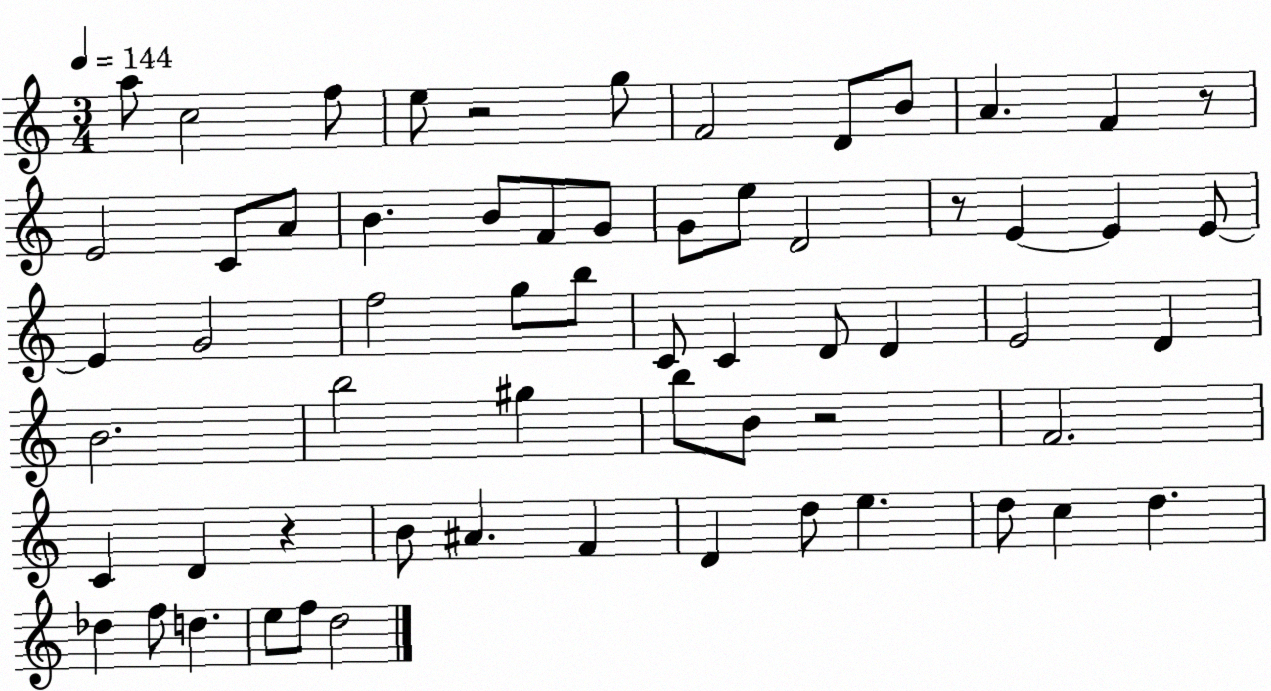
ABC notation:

X:1
T:
M:3/4
L:1/8
Q:1/4=144
K:C
a c4 f | e z4 g | F4 D B | A3 F2 z |
E4 C A | B3 B F G | G e D4 | z E2- E2 E- |
E2 G4 | f4 g b | C C2 D D2 | E4 D2 |
B6 | b4 ^g2 | b B z4 | F6 |
C2 D2 z2 | B ^A3 F2 | D2 d e3 | d c2 d3 |
_d2 f =d3 | e f d4 |]